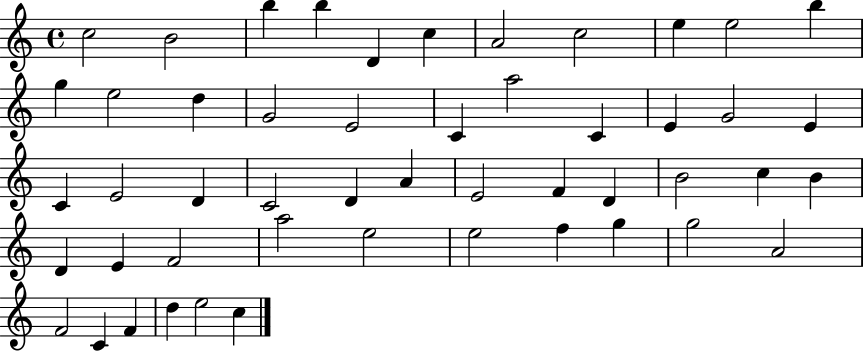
X:1
T:
M:C
L:1/8
K:C
c4 B4 | b2 b2 D2 c2 | A4 c4 | e2 e4 b2 |
g2 e4 d2 | G4 E4 | C2 a4 C2 | E2 G4 E2 |
C2 E4 D2 | C4 D2 A2 | E4 F2 D2 | B4 c2 B2 |
D2 E2 F4 | a4 e4 | e4 f2 g2 | g4 A4 |
F4 C2 F2 | d2 e4 c2 |]